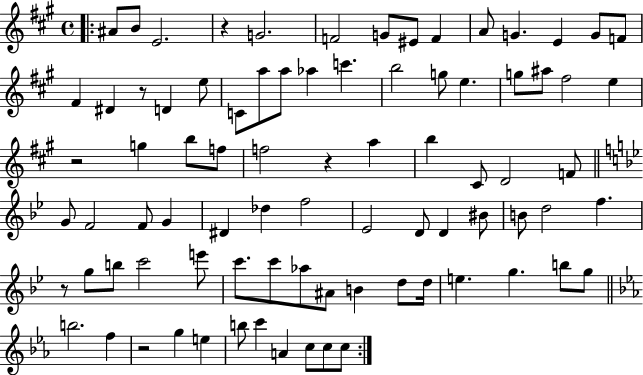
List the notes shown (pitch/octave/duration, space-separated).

A#4/e B4/e E4/h. R/q G4/h. F4/h G4/e E#4/e F4/q A4/e G4/q. E4/q G4/e F4/e F#4/q D#4/q R/e D4/q E5/e C4/e A5/e A5/e Ab5/q C6/q. B5/h G5/e E5/q. G5/e A#5/e F#5/h E5/q R/h G5/q B5/e F5/e F5/h R/q A5/q B5/q C#4/e D4/h F4/e G4/e F4/h F4/e G4/q D#4/q Db5/q F5/h Eb4/h D4/e D4/q B#4/e B4/e D5/h F5/q. R/e G5/e B5/e C6/h E6/e C6/e. C6/e Ab5/e A#4/e B4/q D5/e D5/s E5/q. G5/q. B5/e G5/e B5/h. F5/q R/h G5/q E5/q B5/e C6/q A4/q C5/e C5/e C5/e